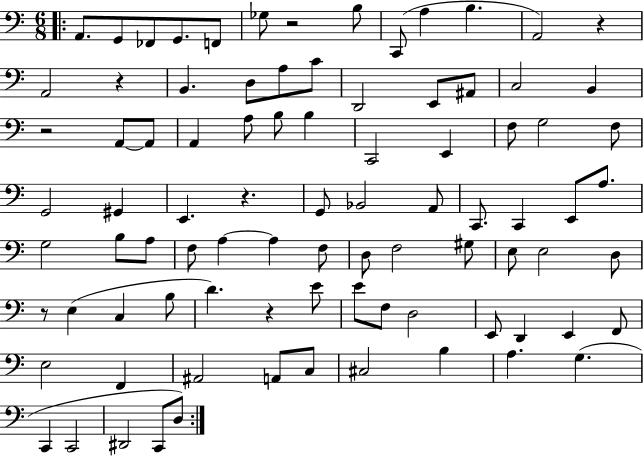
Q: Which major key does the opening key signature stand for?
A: C major